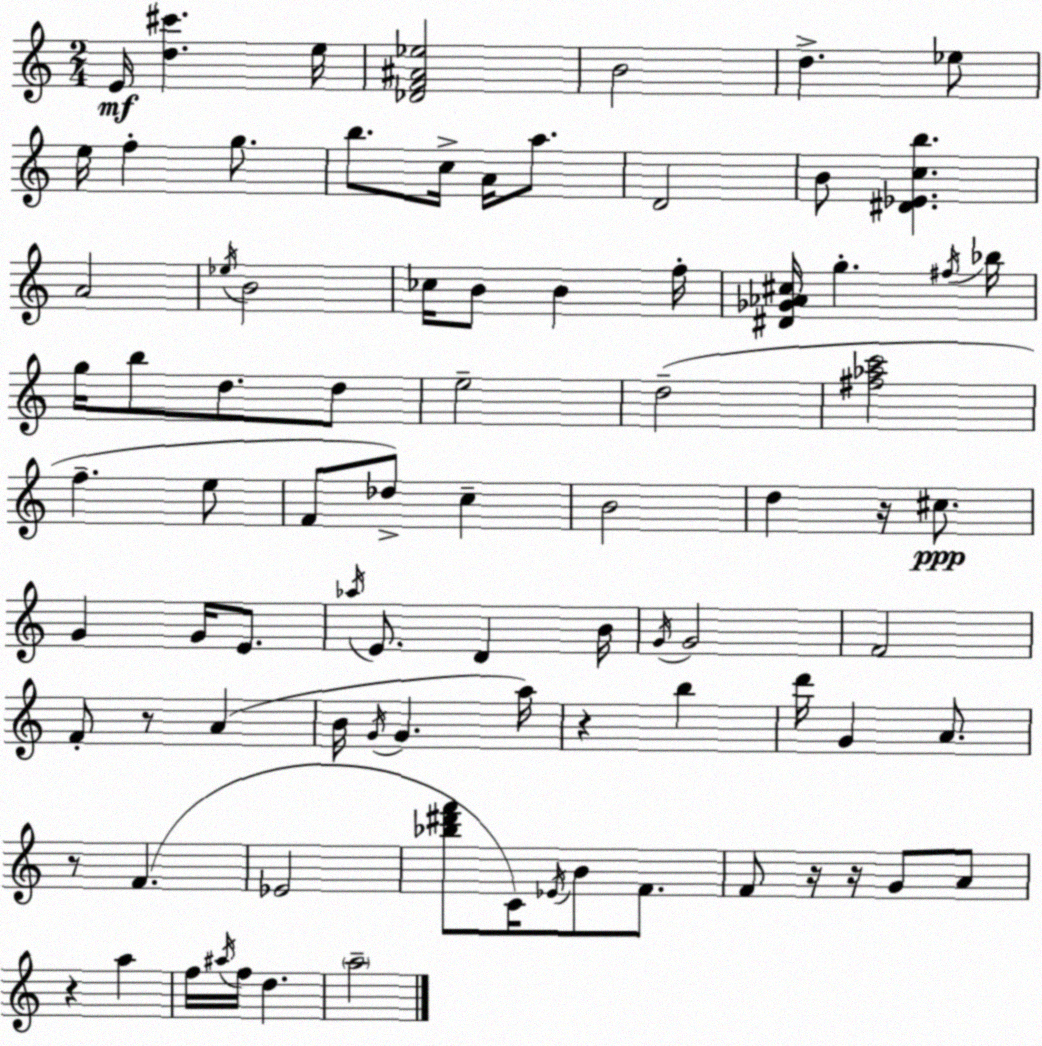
X:1
T:
M:2/4
L:1/8
K:C
!mf!E/2 [d^c']3 e/2 | [_DF^A_e]4 | B4 | !accent!d3 _e |
e/2 .f2 g3/2 | b3/2 !accent!c/2 A/2 a3/2 | D4 | B [^D_Ecb]3 |
A4 | {/_e/2} B4 | _c/2 B B2 .f/2 | [^D_G_A^c]/2 .=g3 {/^f/2} _b/2 |
g/2 b d3/2 d | !tenuto!e4 | (!tenuto!d4 | [^f_ac']4 |
!tenuto!f3 e | F !accent!_d) !tenuto!c2 | B4 | d2 z/2 !ppp!^c3/2 |
G2 G/2 E3/2 | {/_a/2} E3/2 D2 B/2 | {/G/2} G4 | F4 |
.F z (A2 | B/2 {/G/2} G3 a/2) | z2 b2 | d'/2 G2 A3/2 |
z (F3 | _E4 | [_b^d'f'] C/2) {/_E/2} =B F3/2 | F z/2 z/2 G A |
z2 a2 | f/2 {/^a/2} f/2 d3 | !tenuto!a4 |]